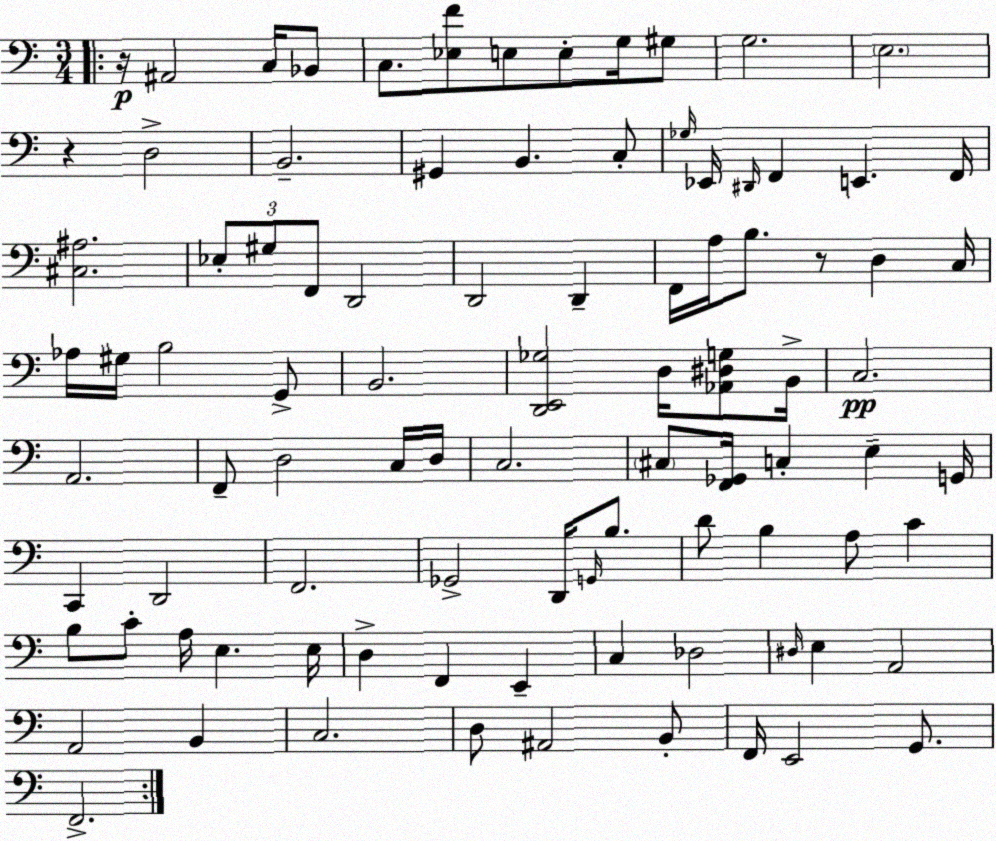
X:1
T:
M:3/4
L:1/8
K:Am clef=bass
|: !p!z/2 ^A,,4 C,/2 _B,, | C,3/2 [_E,F] =E, .=E, G,/2 ^G, | G,6 | E,6 |
z2 !accent!D,4 | !tenuto!B,,6 | ^G,,2 B,,3 .C, | {_G,/2} _E,,/2 {^D,,/2} F,,2 =E,,3 F,,/2 |
[^C,^A,]6 | (3._E, ^G, F,, D,,4 | D,,4 !tenuto!D,,2 | F,,/2 A,/2 B,3/2 z D,2 C,/2 |
_A,/2 ^G,/2 B,4 !accent!=G,, | B,,6 | [D,,E,,_G,]4 D,/2 [_A,,^D,=G,] !accent!B,,/2 | !pp!C,6 |
A,,6 | !tenuto!F,, D,4 C,/2 D,/2 | C,6 | ^C, [F,,_G,,]/2 .=C,2 !tenuto!E,2 =G,,/2 |
C,,2 D,,4 | F,,6 | !accent!_G,,4 D,,/2 {=G,,/2} B,3/2 | D B,2 A, C2 |
B, .C A,/2 E,3 E,/2 | !accent!D,2 F,,2 !tenuto!E,,2 | C,2 _D,4 | {^D,/2} E,2 A,,4 |
A,,4 B,,2 | C,6 | D, ^A,,4 .B,, | F,,/2 E,,4 G,,3/2 |
!accent!F,,6 :|